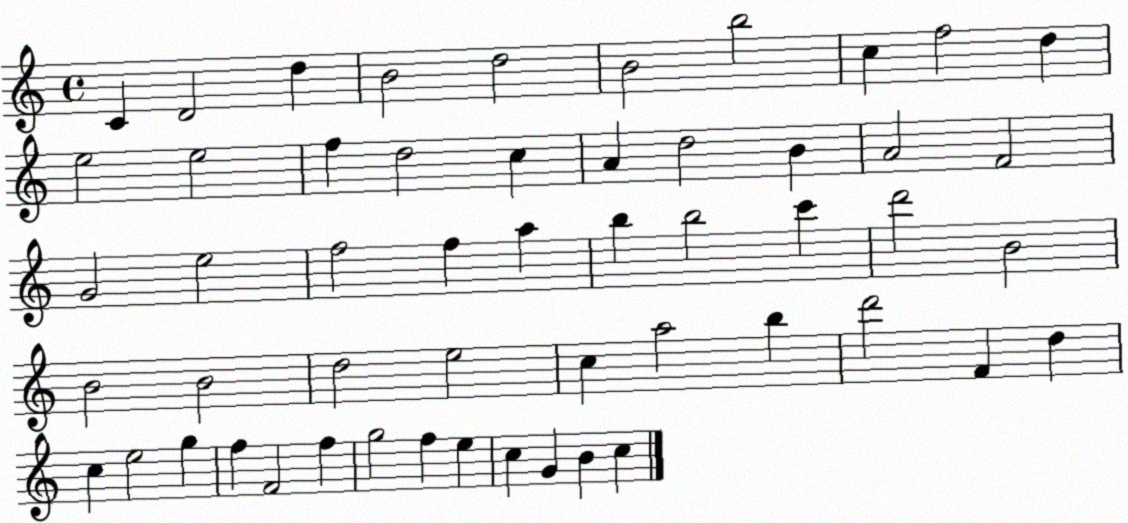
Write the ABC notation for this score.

X:1
T:
M:C
L:1/8
K:C
C2 D4 d2 | B4 d4 | B4 b4 | c2 f4 d2 |
e4 e4 | f2 d4 c2 | A2 d4 B2 | A4 F4 |
G4 e4 | f4 f2 a2 | b2 b4 c'2 | d'4 B4 |
B4 B4 | d4 e4 | c2 a4 b2 | d'4 F2 d2 |
c2 e4 g2 | f2 F4 f2 | g4 f2 e2 | c2 G2 B2 c2 |]